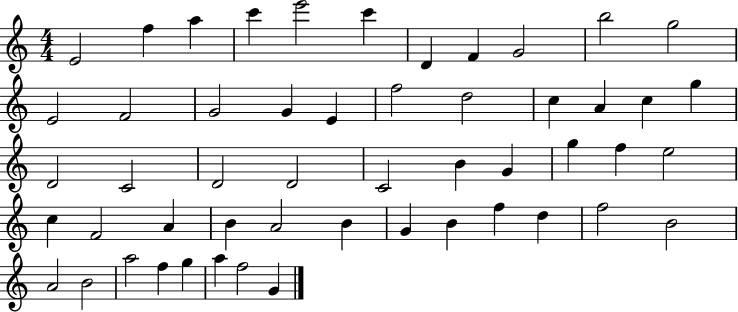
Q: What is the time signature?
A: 4/4